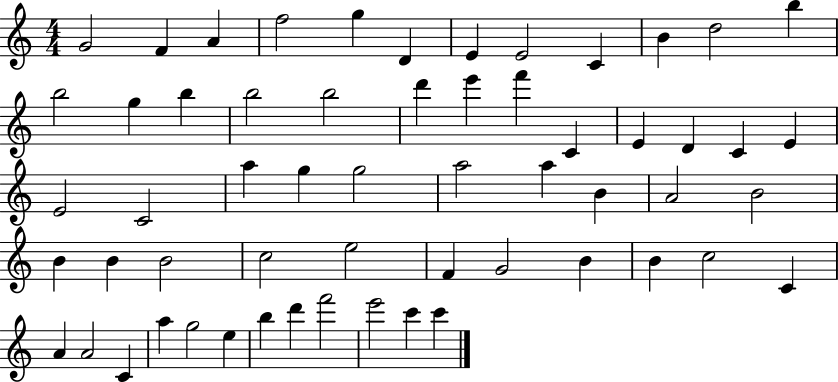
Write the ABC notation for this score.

X:1
T:
M:4/4
L:1/8
K:C
G4 F2 A2 | f4 g2 D2 | E2 E4 C2 | B2 d4 b2 |
b4 g2 b2 | b4 b4 | d'2 e'2 f'2 C2 | E2 D2 C2 E2 |
E4 C4 | a2 g2 g4 | a4 a2 B2 | A4 B4 |
B2 B2 B4 | c4 e4 | F2 G4 B2 | B2 c4 C2 |
A2 A4 C2 | a2 g4 e2 | b2 d'2 f'4 | e'4 c'2 c'2 |]